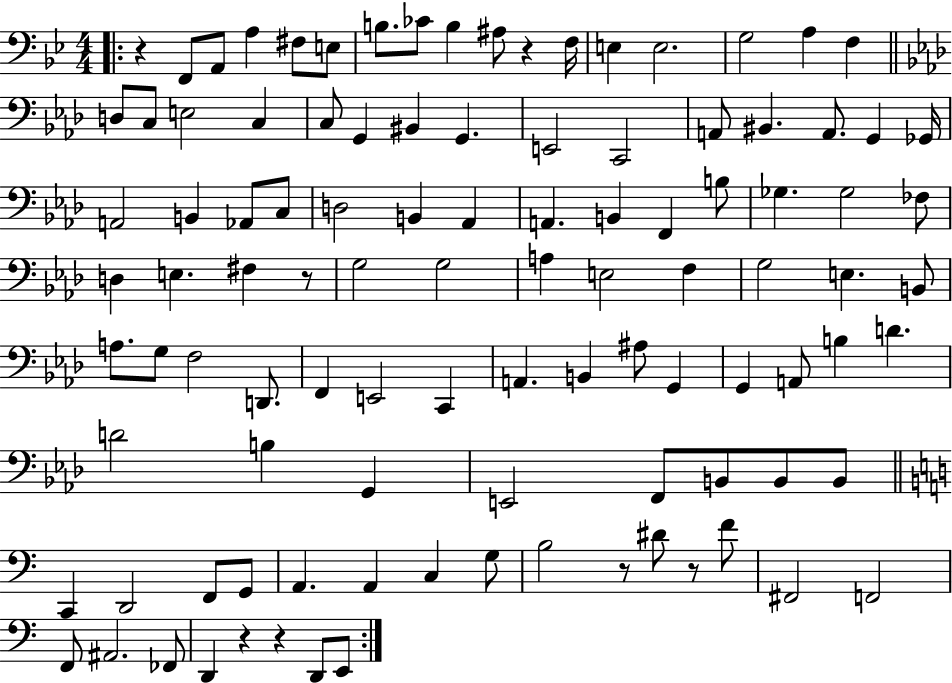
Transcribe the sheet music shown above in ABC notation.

X:1
T:
M:4/4
L:1/8
K:Bb clef=bass
|: z2 F,, A,, A,2 ^F, =E, | =B,3/2 _C =B,2 ^A, z2 F,/2 | =E,2 =E,6 | G,4 A,2 F,2 ||
K:Fm clef=bass
=D, C, =E,4 C,2 | C, G,,2 ^B,,2 G,,3 | =E,,4 C,,4 | =A,, ^B,,3 =A,,3/2 G,,2 _G,,/2 |
=A,,4 =B,,2 _A,, C, | =D,4 =B,,2 A,,2 | =A,,3 =B,,2 F,,2 =B, | _G,3 _G,4 _F, |
=D,2 =E,3 ^F,2 z | G,4 G,4 | =A,2 =E,4 F,2 | G,4 =E,3 =B,, |
=A,3/2 G, F,4 =D,,3/2 | F,,2 =E,,4 C,,2 | =A,,3 =B,,2 ^A, G,,2 | G,,2 =A,, =B,2 =D3 |
=D4 =B,2 G,,2 | =E,,4 F,, =B,, =B,, =B,, ||
K:C clef=bass
C,,2 D,,4 F,, G,, | A,,3 A,,2 C,2 G, | B,4 z ^D z F | ^F,,4 =F,,4 |
F,, ^A,,6 _F,, | D,,2 z2 z2 D,, E,, :|